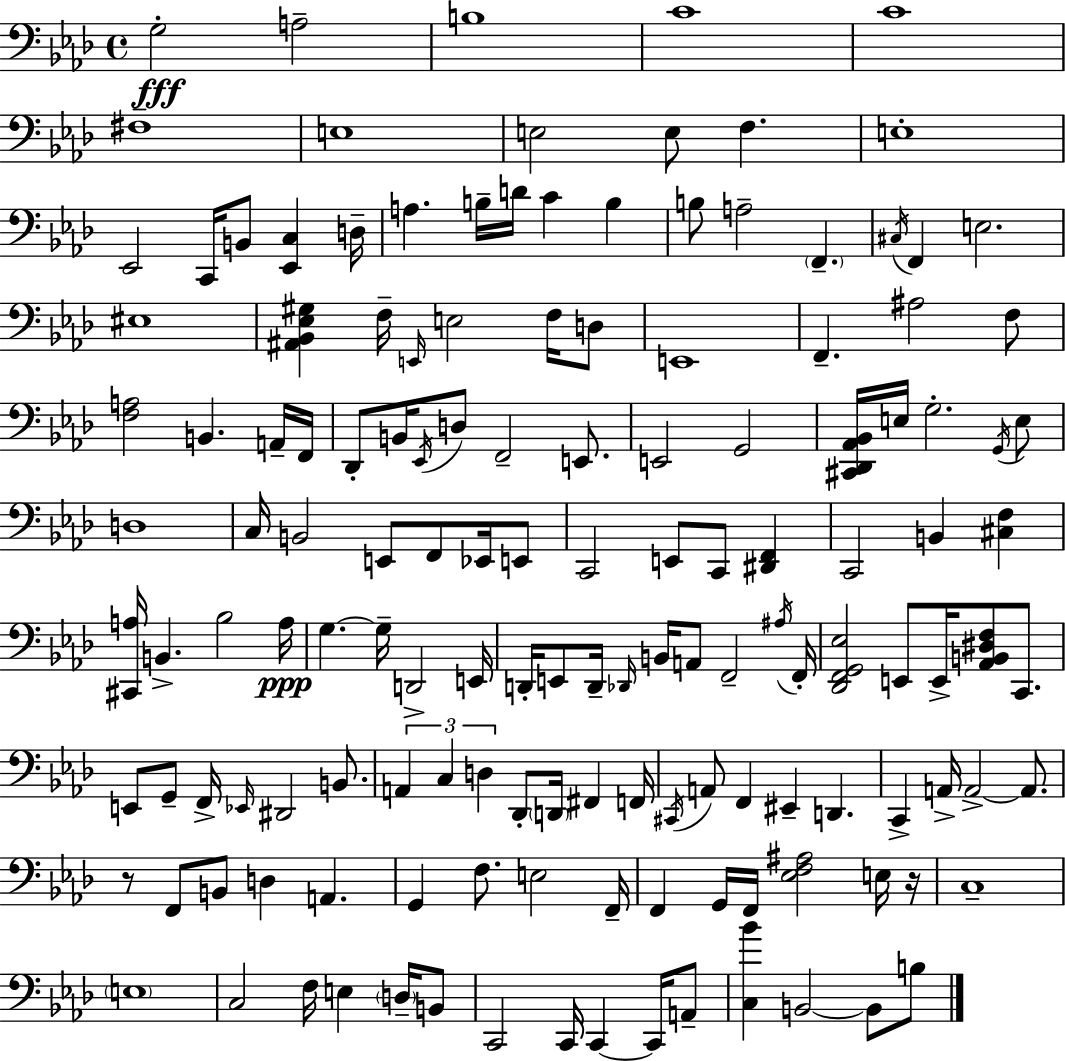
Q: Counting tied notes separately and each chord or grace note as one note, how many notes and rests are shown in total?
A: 144